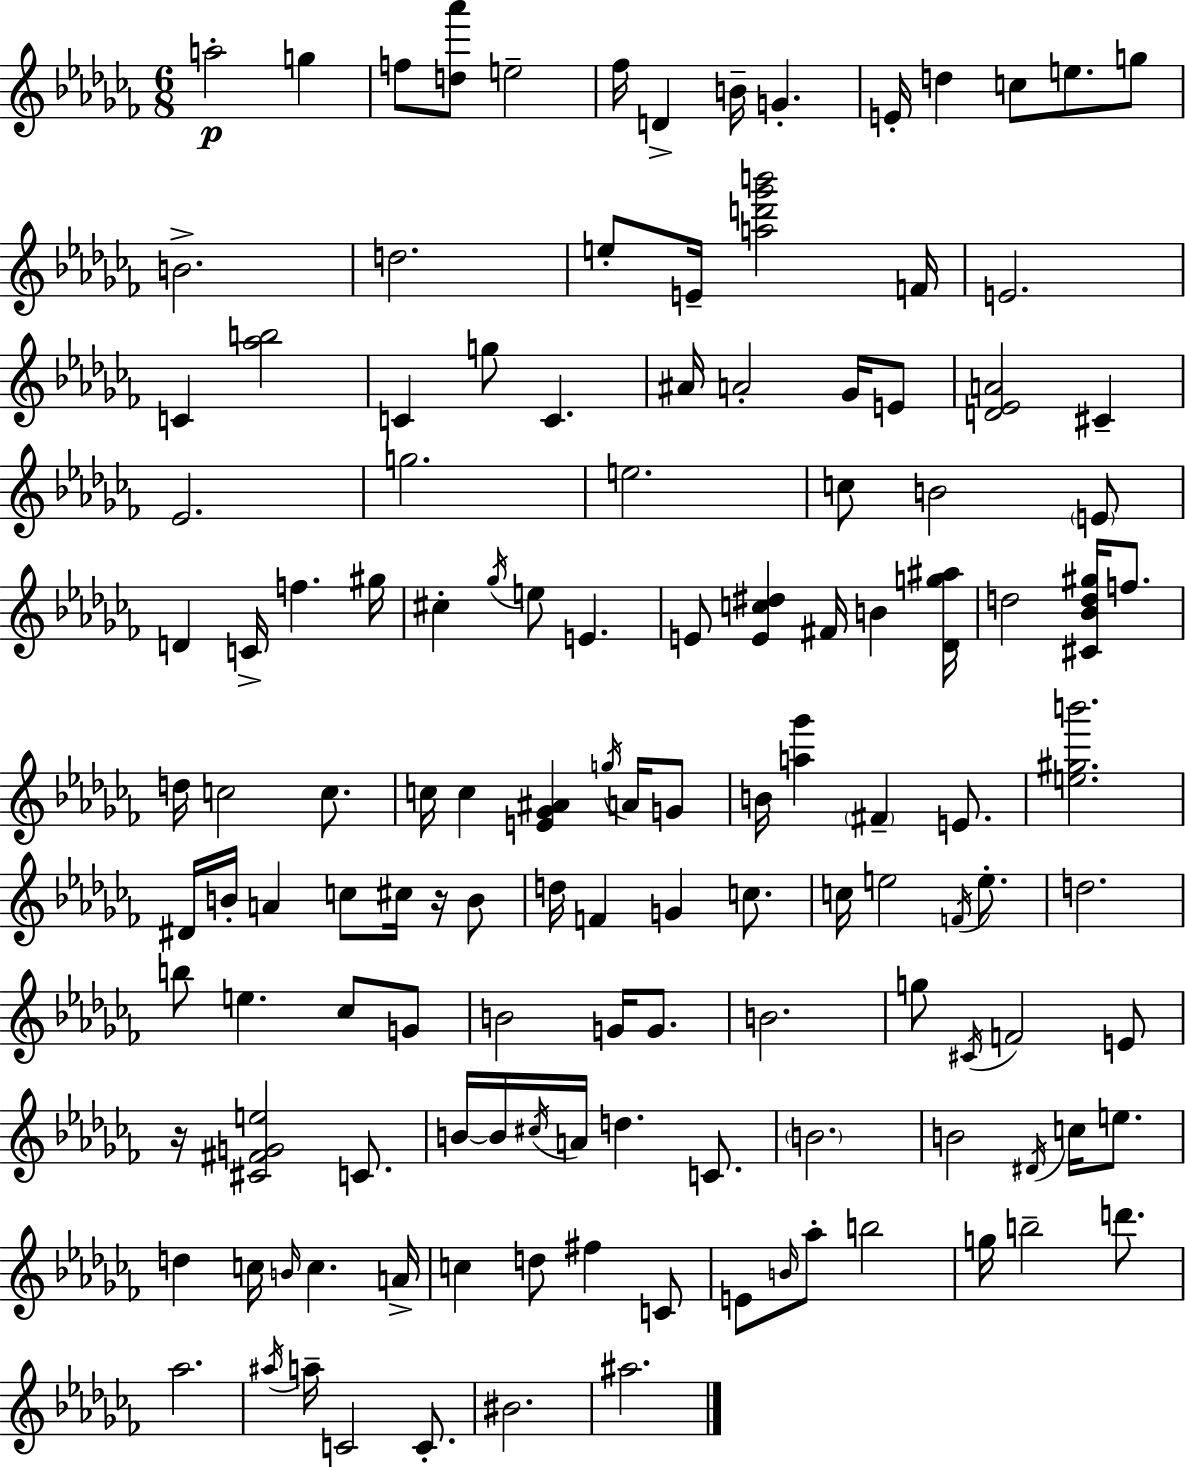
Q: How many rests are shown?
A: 2